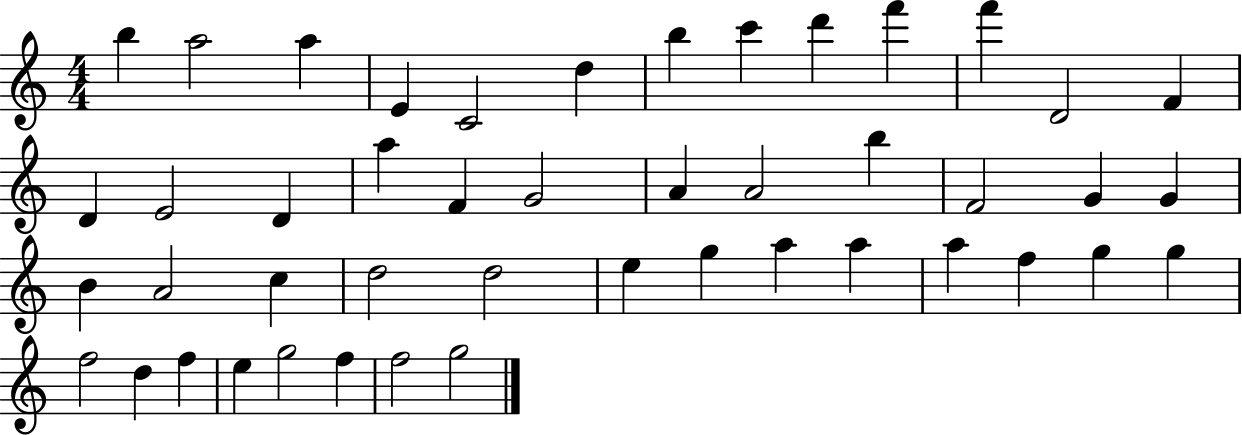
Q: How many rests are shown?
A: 0